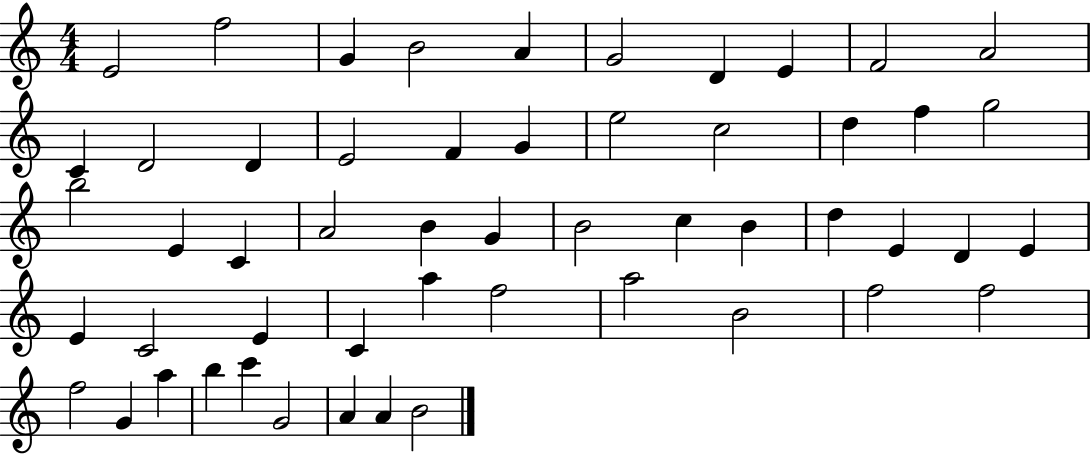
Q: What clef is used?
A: treble